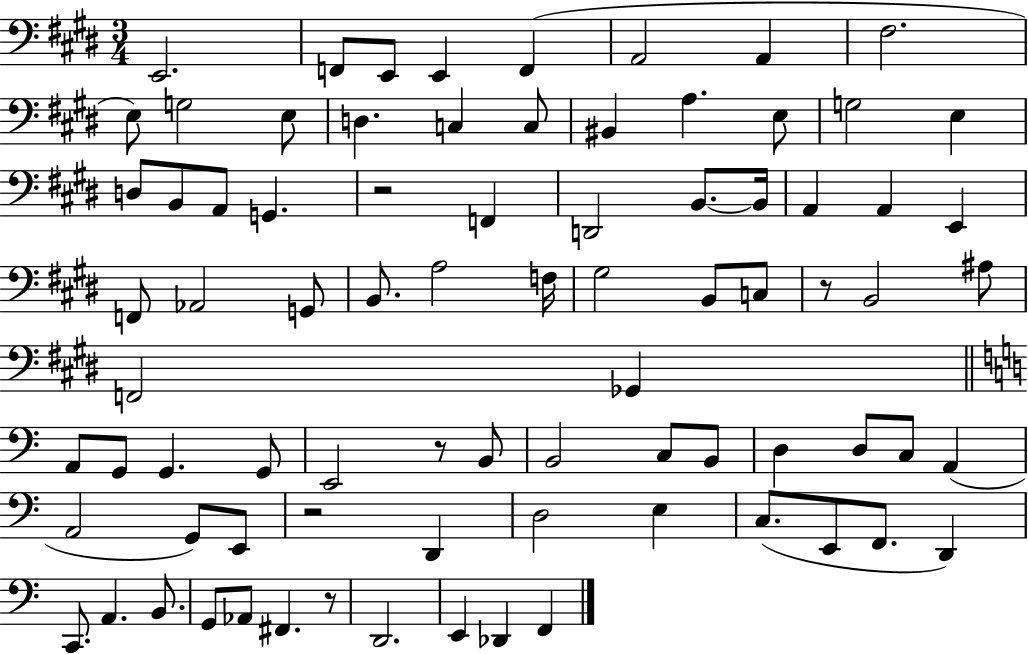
E2/h. F2/e E2/e E2/q F2/q A2/h A2/q F#3/h. E3/e G3/h E3/e D3/q. C3/q C3/e B#2/q A3/q. E3/e G3/h E3/q D3/e B2/e A2/e G2/q. R/h F2/q D2/h B2/e. B2/s A2/q A2/q E2/q F2/e Ab2/h G2/e B2/e. A3/h F3/s G#3/h B2/e C3/e R/e B2/h A#3/e F2/h Gb2/q A2/e G2/e G2/q. G2/e E2/h R/e B2/e B2/h C3/e B2/e D3/q D3/e C3/e A2/q A2/h G2/e E2/e R/h D2/q D3/h E3/q C3/e. E2/e F2/e. D2/q C2/e. A2/q. B2/e. G2/e Ab2/e F#2/q. R/e D2/h. E2/q Db2/q F2/q